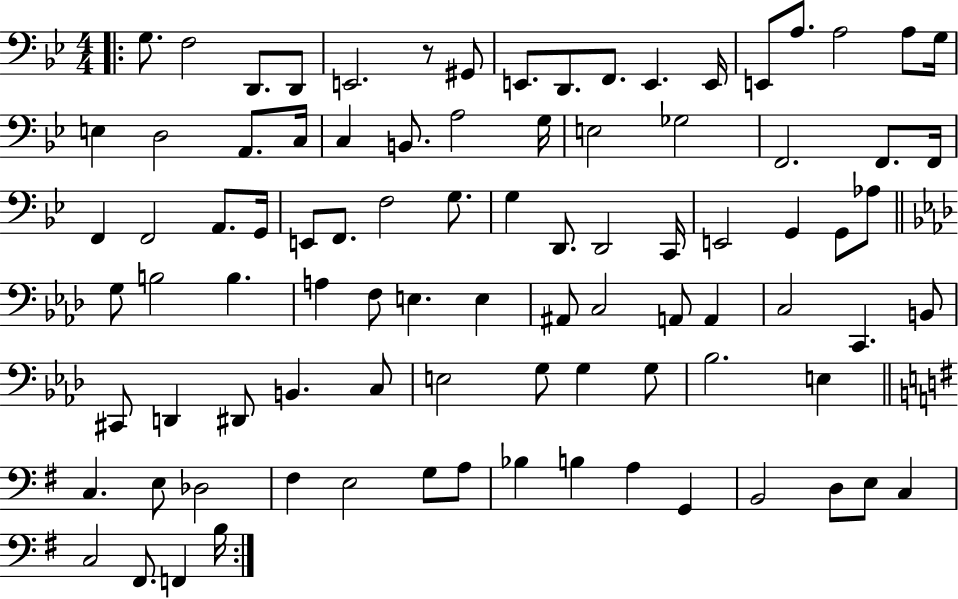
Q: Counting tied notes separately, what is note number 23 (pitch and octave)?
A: A3